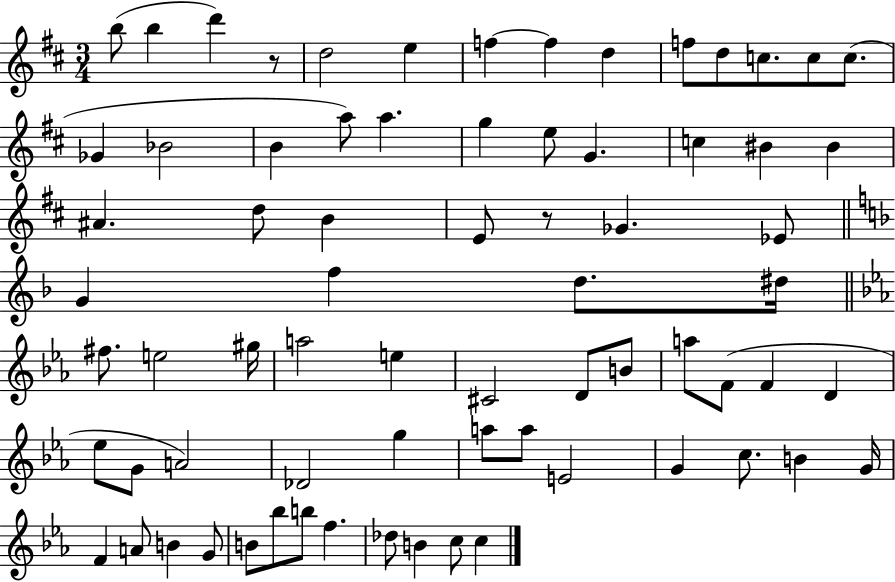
X:1
T:
M:3/4
L:1/8
K:D
(b b2 d'2) z | d4 e2 | =f2- =f2 d2 | =f d =c3/2 =c (=c3/2 |
_G2 _B4 | B2 a) a3 | g2 e G3 | =c2 ^B2 ^B2 |
^A3 d B2 | E z _G3 _E ||
K:F
G2 f2 d3/2 ^d/2 ||
K:Eb
^f3/2 =e4 ^g/2 | =a4 =e2 | ^C4 D =B | =a (F F2 D2 |
e G =A4) | _D4 g2 | =a =a =E4 | G2 c3/2 =B2 G/2 |
F2 =A =B2 G | =B _b =b f3 | _d =B2 c c2 |]